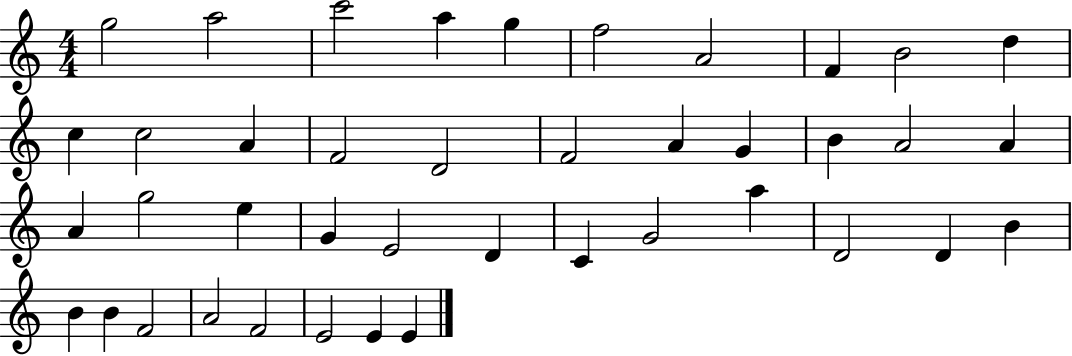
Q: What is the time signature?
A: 4/4